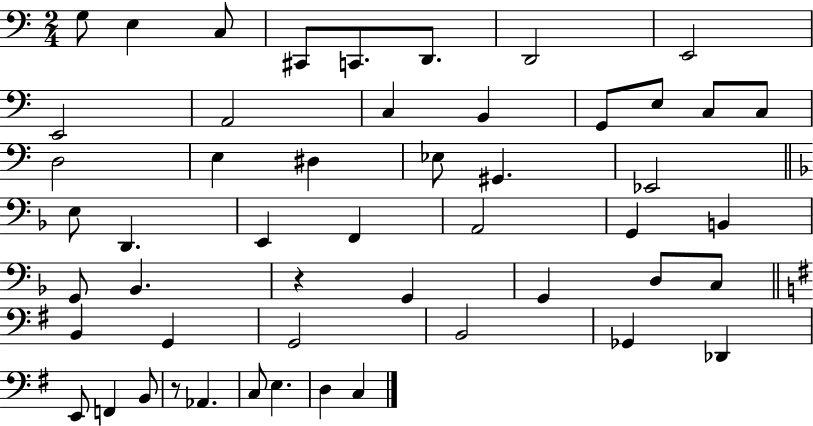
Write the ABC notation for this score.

X:1
T:
M:2/4
L:1/8
K:C clef=bass
G, E,2 C, | ^C,, =C,,3/2 D,,3/2 | D,,4 | E,,4 |
E,,4 | A,,4 | C,2 B,,2 | G,, E, C, C, |
D,4 | E,2 ^D,2 | _E, ^G,,3 | _E,,4 ||
K:Dm clef=bass
E, D,,3 | E,,2 F,,2 | A,,4 | G,,2 =B,,2 |
G,, B,,3 | z2 G,,2 | G,,2 D, C, ||
K:G clef=bass
B,,2 G,,2 | G,,4 | B,,4 | _G,,2 _D,,2 |
E,, =F,,2 B,, | z _A,,3 | C, E,3 | D,2 C,2 |]